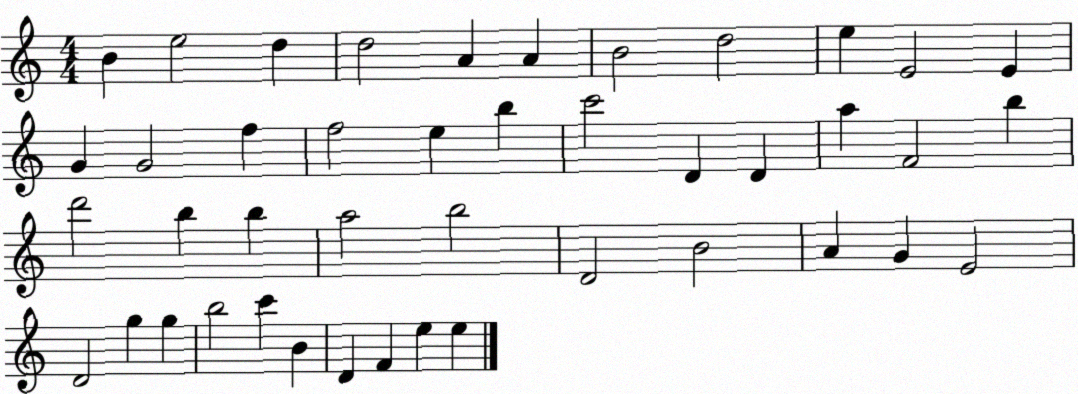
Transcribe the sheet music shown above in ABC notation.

X:1
T:
M:4/4
L:1/8
K:C
B2 e4 d2 | d4 A2 A2 | B4 d4 | e2 E4 E2 |
G2 G4 f2 | f4 e2 b2 | c'4 D2 D2 | a2 F4 b2 |
d'4 b2 b2 | a4 b4 | D4 B4 | A2 G2 E4 |
D4 g2 g2 | b4 c'2 B2 | D2 F2 e2 e2 |]